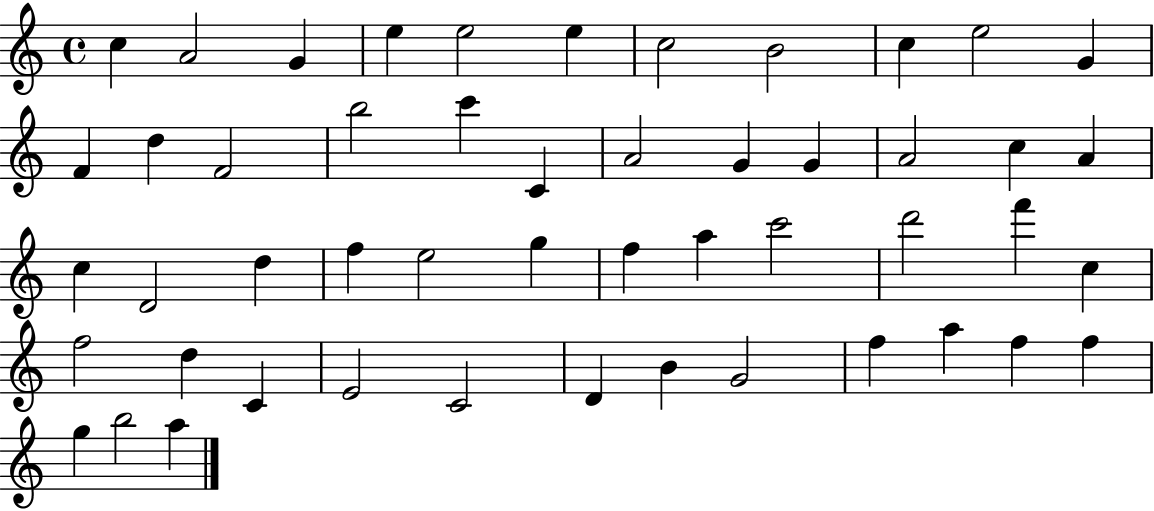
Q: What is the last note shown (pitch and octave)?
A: A5